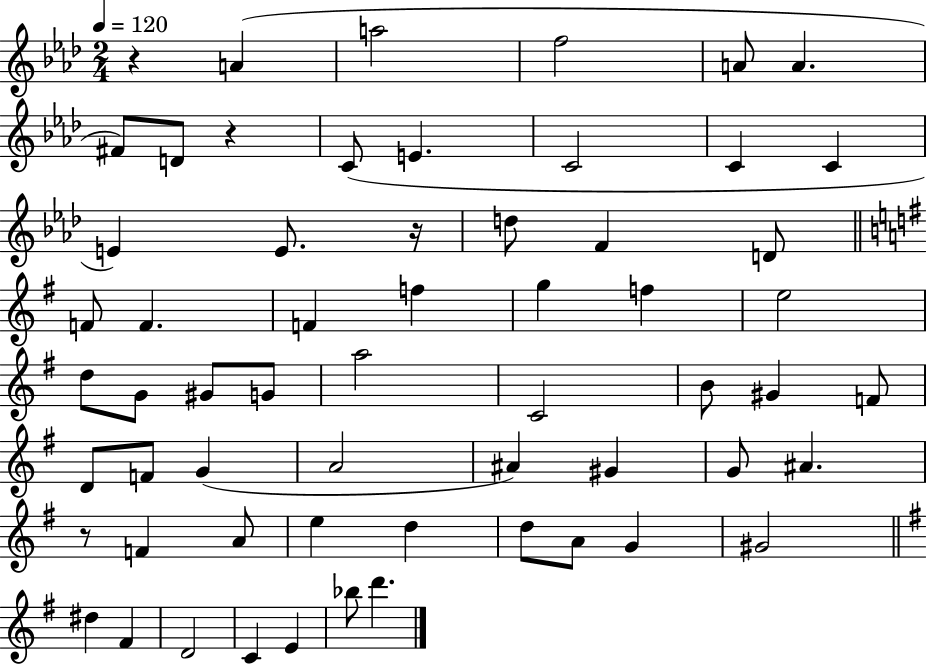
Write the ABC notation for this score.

X:1
T:
M:2/4
L:1/8
Q:1/4=120
K:Ab
z2 (=A2 | =a4 | f4 | =A =A3 |
^F) =D z2 | (C =E3 | C4 | C2 C2 |
=E2) =E3/2 z/2 | =d F2 =D ||
K:Em
=F =F3 | =F2 =f2 | g2 =f2 | e4 |
d G ^G =G | a4 | C4 | B ^G2 =F |
D =F (G2 | A4 | ^A2) ^G2 | G ^A3 |
z =F2 A | e2 d2 | d A G2 | ^G4 ||
K:G
^d2 F2 | D4 | C2 E2 | _b d'3 |]